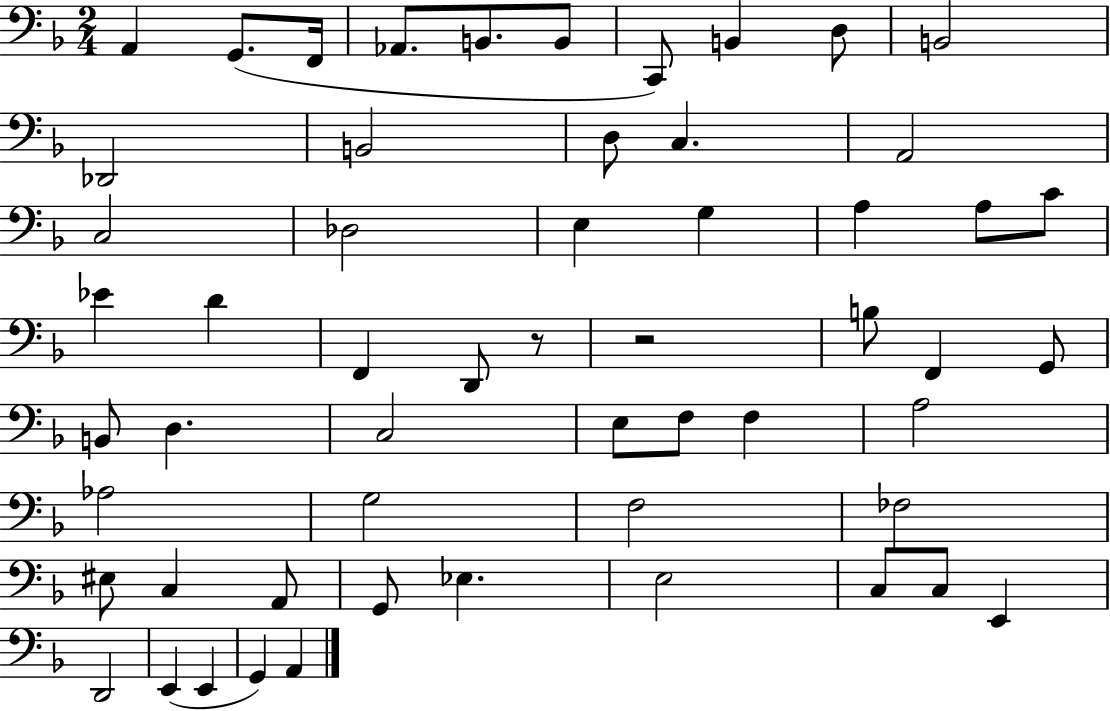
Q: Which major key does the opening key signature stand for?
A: F major